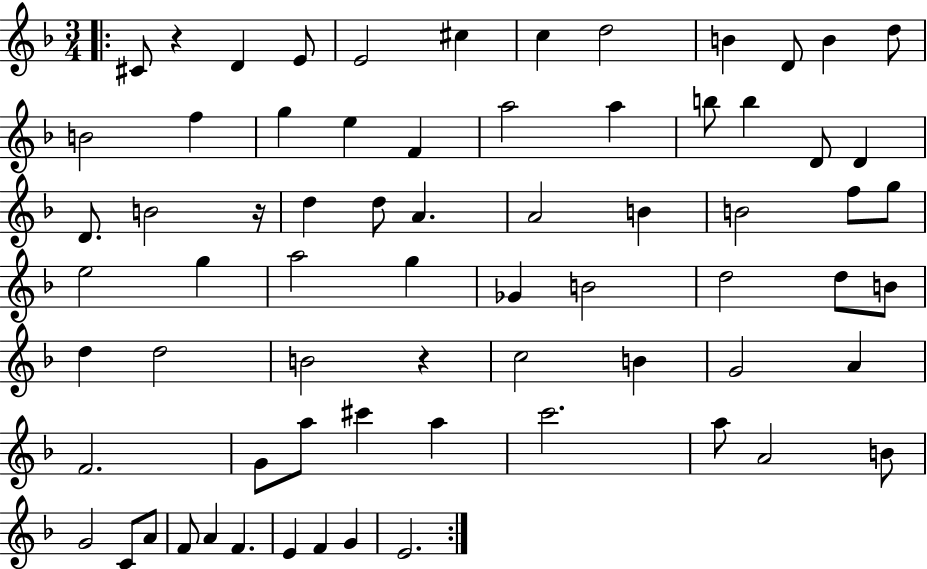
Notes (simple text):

C#4/e R/q D4/q E4/e E4/h C#5/q C5/q D5/h B4/q D4/e B4/q D5/e B4/h F5/q G5/q E5/q F4/q A5/h A5/q B5/e B5/q D4/e D4/q D4/e. B4/h R/s D5/q D5/e A4/q. A4/h B4/q B4/h F5/e G5/e E5/h G5/q A5/h G5/q Gb4/q B4/h D5/h D5/e B4/e D5/q D5/h B4/h R/q C5/h B4/q G4/h A4/q F4/h. G4/e A5/e C#6/q A5/q C6/h. A5/e A4/h B4/e G4/h C4/e A4/e F4/e A4/q F4/q. E4/q F4/q G4/q E4/h.